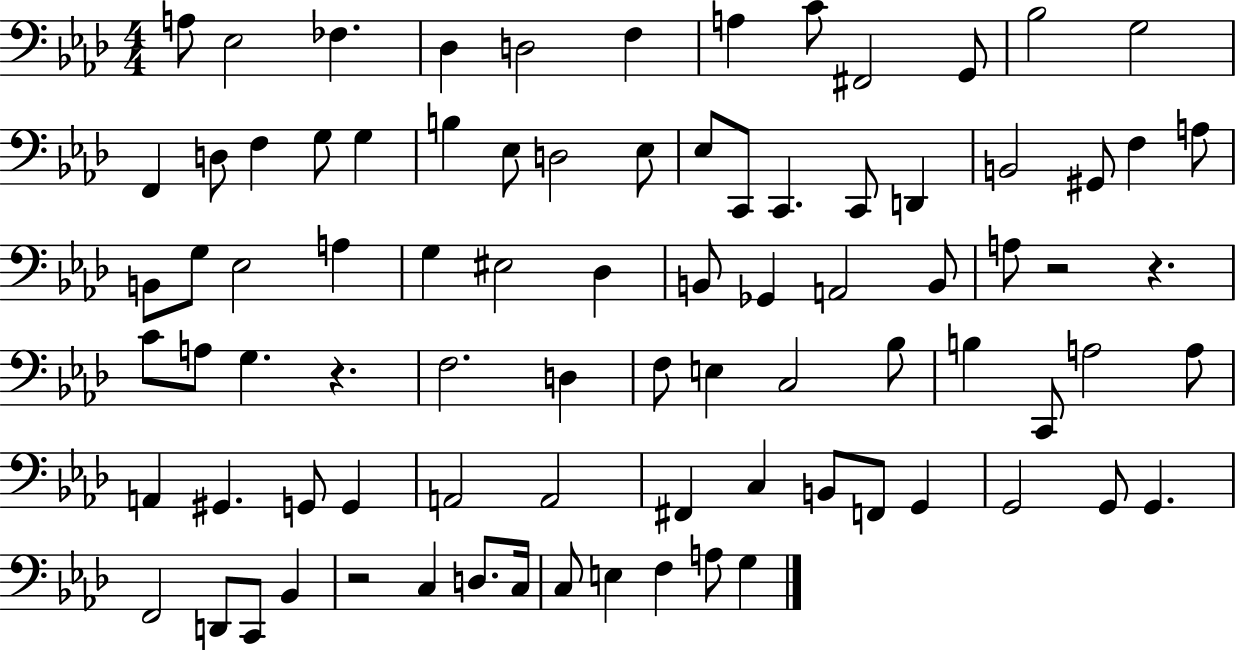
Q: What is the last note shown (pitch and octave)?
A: G3